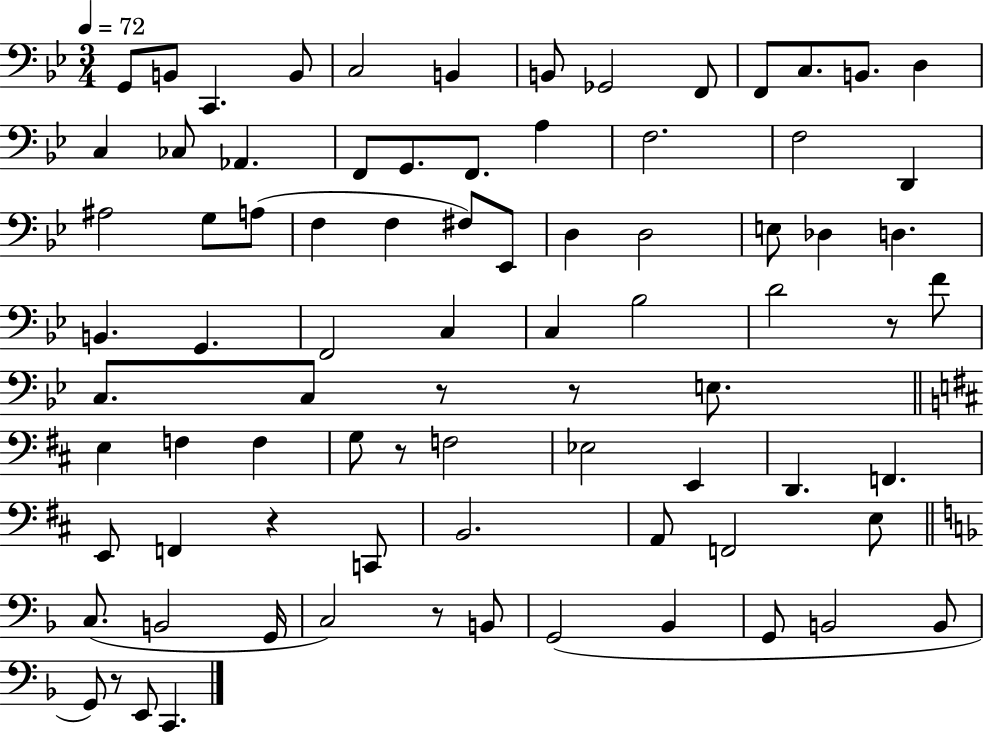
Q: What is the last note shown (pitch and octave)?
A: C2